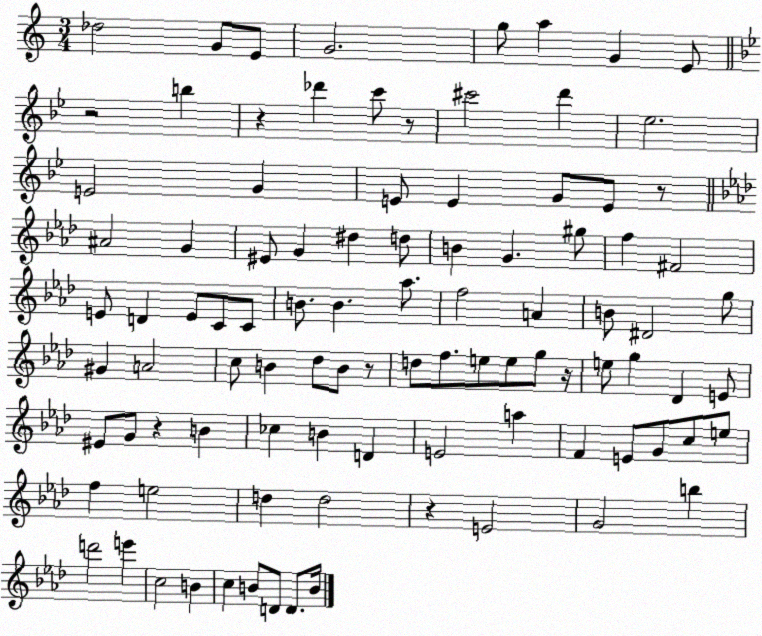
X:1
T:
M:3/4
L:1/8
K:C
_d4 G E | G6 | g a2 G2 E ||
K:Bb
z4 =b2 | z2 _d'2 c' z | ^c'4 d'2 | e6 |
=E4 G2 | =E =E2 G =E z ||
K:Ab
^A4 G2 | ^E G2 ^d2 =d | =B2 G3 ^g | f2 ^F4 |
=E =D2 =E C C | =B3/2 =B3 a3/2 | f4 =A2 | =B ^D4 g |
^G2 =A4 | c =B2 d =B z | =d f3/2 =e =e g z/2 | =e g2 D2 =E |
^E G z2 =B2 | _c2 =B2 =D2 | =E4 =a2 | F2 =E G c =e |
f2 =e4 | =d2 =d4 | z2 =E4 | G4 =b2 |
=d'4 =e'2 | c4 =B2 | c2 =B =D =D3/2 =B/2 |]